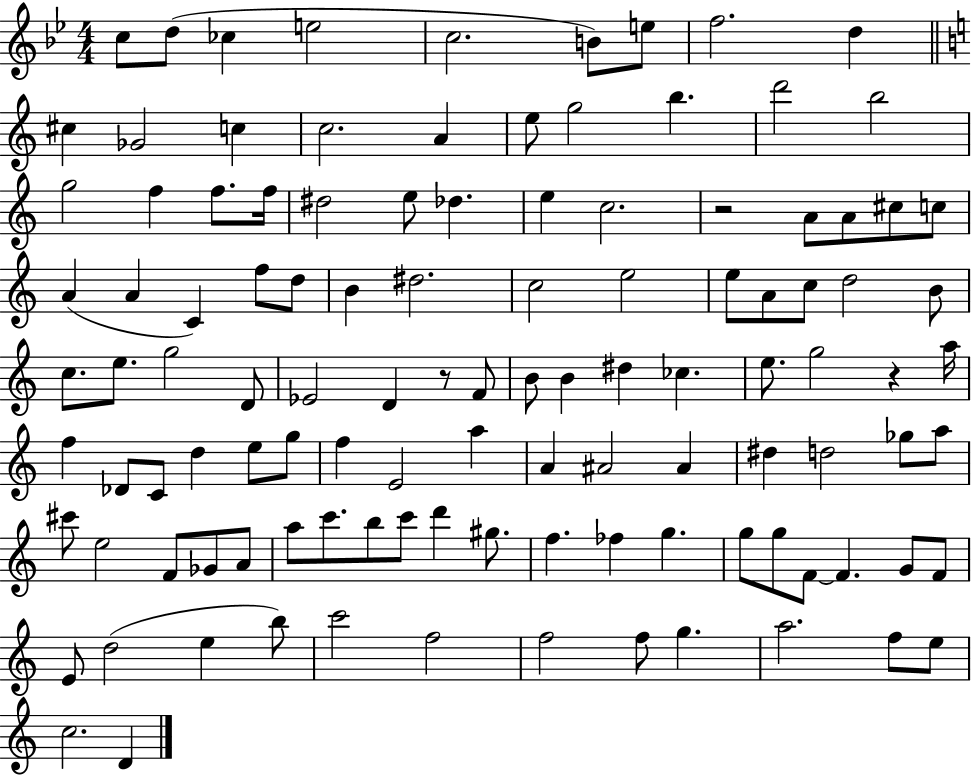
C5/e D5/e Cb5/q E5/h C5/h. B4/e E5/e F5/h. D5/q C#5/q Gb4/h C5/q C5/h. A4/q E5/e G5/h B5/q. D6/h B5/h G5/h F5/q F5/e. F5/s D#5/h E5/e Db5/q. E5/q C5/h. R/h A4/e A4/e C#5/e C5/e A4/q A4/q C4/q F5/e D5/e B4/q D#5/h. C5/h E5/h E5/e A4/e C5/e D5/h B4/e C5/e. E5/e. G5/h D4/e Eb4/h D4/q R/e F4/e B4/e B4/q D#5/q Cb5/q. E5/e. G5/h R/q A5/s F5/q Db4/e C4/e D5/q E5/e G5/e F5/q E4/h A5/q A4/q A#4/h A#4/q D#5/q D5/h Gb5/e A5/e C#6/e E5/h F4/e Gb4/e A4/e A5/e C6/e. B5/e C6/e D6/q G#5/e. F5/q. Fb5/q G5/q. G5/e G5/e F4/e F4/q. G4/e F4/e E4/e D5/h E5/q B5/e C6/h F5/h F5/h F5/e G5/q. A5/h. F5/e E5/e C5/h. D4/q